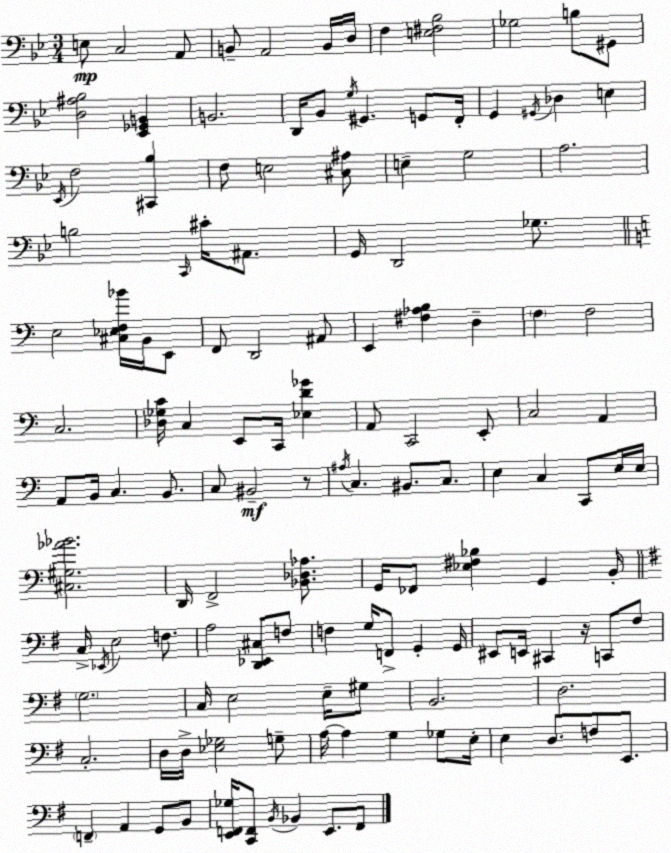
X:1
T:
M:3/4
L:1/8
K:Gm clef=bass
!mp!=E, C,4 A,, | !tenuto!=B,, A,,4 =B,,/2 D,/2 | F,2 [=E,^F,B,]4 | _G,4 =B, ^G,, |
[D,^A,B,]4 [E,,_G,,=B,,]2 | =B,,6 | D,,/2 B,, {/G,/2} ^G,,3 =G,, .F,,/2 | G,,2 {/^G,,/2} _D,2 =E,2 |
{/E,,/2} F,4 [^C,,B,]2 | F, =E,4 [^C,^A,] | !tenuto!=E,2 G,4 | A,6 |
=B,4 {C,,/2} .^C/2 ^A,,3/2 | G,,/2 D,,4 _G,3/2 ||
K:C clef=bass
E,4 [^C,_E,F,_B]/2 =B,,/2 =E,, | F,, D,,4 ^A,, | E,,2 [^F,_A,B,]2 !tenuto!D,2 | F,2 F,4 |
C,6 | [_D,_G,C]/2 C,2 E,, C,,/2 [_E,=D_G]2 | A,, C,,4 .E,, | C,4 A,,2 |
A,, B,,/2 C,3 B,,3/2 | C, !mf!!tenuto!^B,,4 z | {/^A,/2} C,3 ^B,,3/2 C,3/2 | E,2 C,2 C,, E,/2 E,/2 |
[^C,^G,_A_B]6 | D,,/2 !accent!F,,4 [_B,,_D,_A,]3/2 | G,,/2 _F,, [_E,^F,_B,]2 G,,2 .=B,,/2 ||
K:G clef=bass
!accent!C,/2 {/_E,,/2} =E,4 =F,3/2 | A,4 [D,,_E,,^C,] =F, | =F,2 G,/2 !accent!=F,, .G,,2 G,,/2 | ^E,, =E,,/2 ^C,,2 z/2 =C,, F, |
G,6 | C,/2 E,4 !tenuto!E,/2 ^G, | B,,6 | D,6 |
.C,6 | D,/2 !accent!D,/2 [_E,_G,]4 !tenuto!=G, | A,/2- A,2 G,2 _G, .E,/2 | E,2 D,3/2 =F, E,,3/2 |
!tenuto!=F,,2 A,,2 G,, B,, | [E,,=F,,_G,]/2 [C,,=F,,] {/B,,/2} _B,,2 E,,3/2 =F,, |]